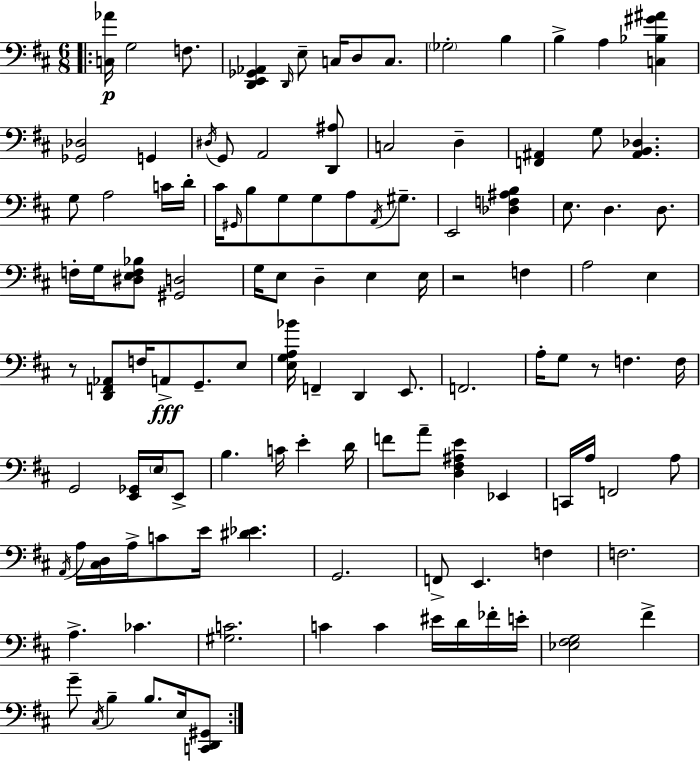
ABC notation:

X:1
T:
M:6/8
L:1/8
K:D clef=bass
|: !p![=C,_A]/2 G,4 =F,3/2 | [D,,E,,_G,,_A,,]2 {D,,/2} !tenuto!E, =C,/2 D, =C,3/2 | ._G,4 B,2 | !accent!B,2 A,2 [=C,_B,^G^A]2 |
[_G,,_D,]4 =G,,2 | {/^D,/2} G,, A,,4 [=D,,^A,] | =C,4 !tenuto!D,2 | [=F,,^A,,]2 G, [^A,,B,,_D,]3 |
G, A,4 =C/2 .D/2 | C/2 {^G,,/2} B, =G, =G, A, {/A,,/2} !tenuto!^G,3/2 | E,,4 [_D,=F,^A,B,]2 | E,3/2 D,3 D,3/2 |
.=F,/2 G,/2 [^D,E,=F,_B,] [^G,,=D,]4 | G,/2 E, !tenuto!D,2 E,2 E,/2 | z4 =F,2 | A,4 E,2 |
z [D,,=F,,_A,,] =F,/2 !fff!!accent!=A,, !tenuto!G,,3/2 E, | [E,G,A,_B]/2 !tenuto!=F,,2 D,,2 E,,3/2 | =F,,6 | .A,/2 G, z =F,3 =F,/2 |
G,,4 [E,,_G,,]/2 E,/2 !accent!E,, | B,3 =C/2 .E2 D/2 | =F !tenuto!A [D,^F,^A,E]2 _E,,2 | =C,,/2 A,/2 =F,,4 A, |
{/A,,/2} A,/2 [C,D,]/2 !accent!A,/2 =C E/2 [^D_E]3 | G,,6 | !accent!=F,, E,,3 =F,2 | =F,6 |
!accent!A,3 _C3 | [^G,=C]6 | =C2 =C2 ^E/2 D/2 ._F/2 .=E/2 | [_E,F,G,]4 !accent!F2 |
!tenuto!G {/C,/2} !tenuto!B,2 B,3/2 E,/2 [=C,,D,,^G,,] :|